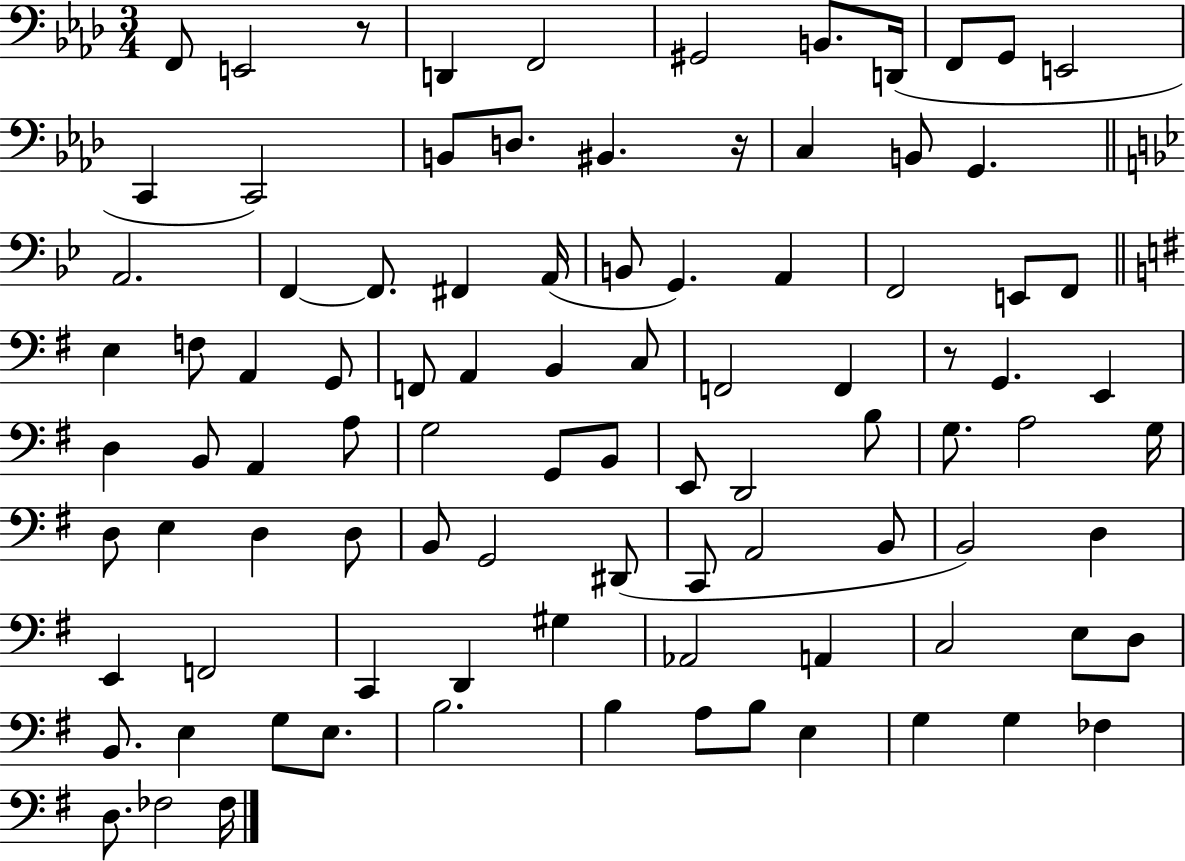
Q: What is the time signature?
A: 3/4